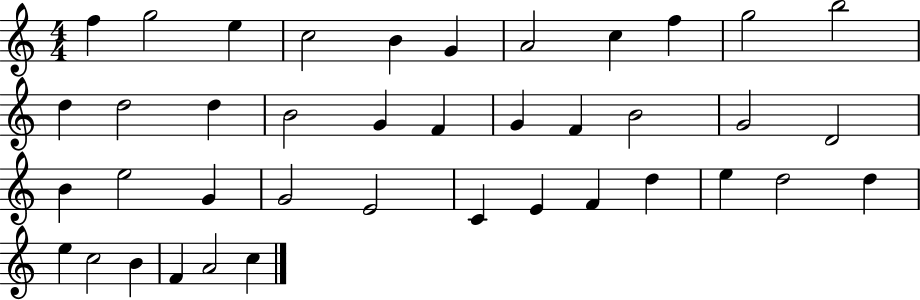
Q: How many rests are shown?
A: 0